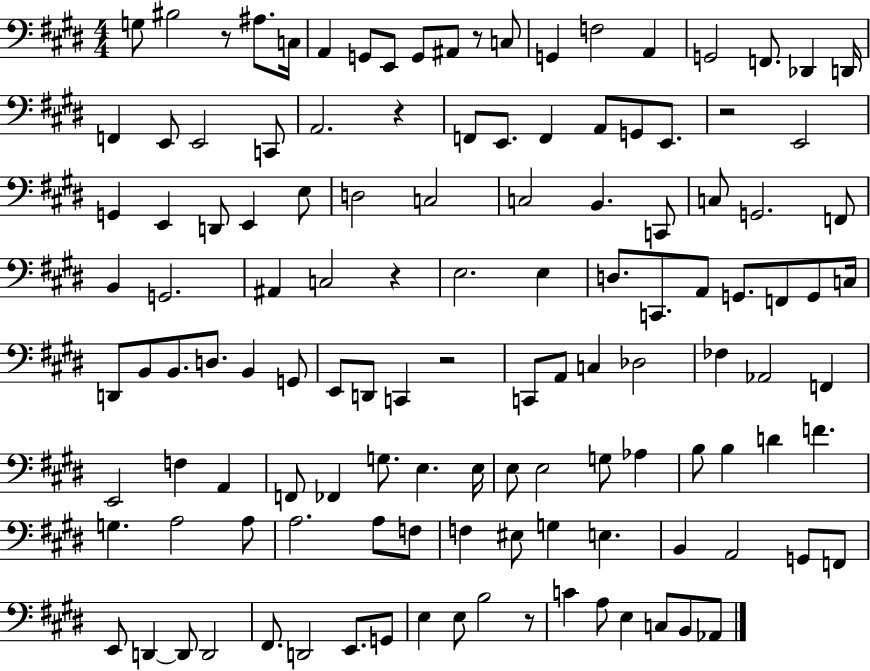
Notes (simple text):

G3/e B#3/h R/e A#3/e. C3/s A2/q G2/e E2/e G2/e A#2/e R/e C3/e G2/q F3/h A2/q G2/h F2/e. Db2/q D2/s F2/q E2/e E2/h C2/e A2/h. R/q F2/e E2/e. F2/q A2/e G2/e E2/e. R/h E2/h G2/q E2/q D2/e E2/q E3/e D3/h C3/h C3/h B2/q. C2/e C3/e G2/h. F2/e B2/q G2/h. A#2/q C3/h R/q E3/h. E3/q D3/e. C2/e. A2/e G2/e. F2/e G2/e C3/s D2/e B2/e B2/e. D3/e. B2/q G2/e E2/e D2/e C2/q R/h C2/e A2/e C3/q Db3/h Fb3/q Ab2/h F2/q E2/h F3/q A2/q F2/e Fb2/q G3/e. E3/q. E3/s E3/e E3/h G3/e Ab3/q B3/e B3/q D4/q F4/q. G3/q. A3/h A3/e A3/h. A3/e F3/e F3/q E#3/e G3/q E3/q. B2/q A2/h G2/e F2/e E2/e D2/q D2/e D2/h F#2/e. D2/h E2/e. G2/e E3/q E3/e B3/h R/e C4/q A3/e E3/q C3/e B2/e Ab2/e